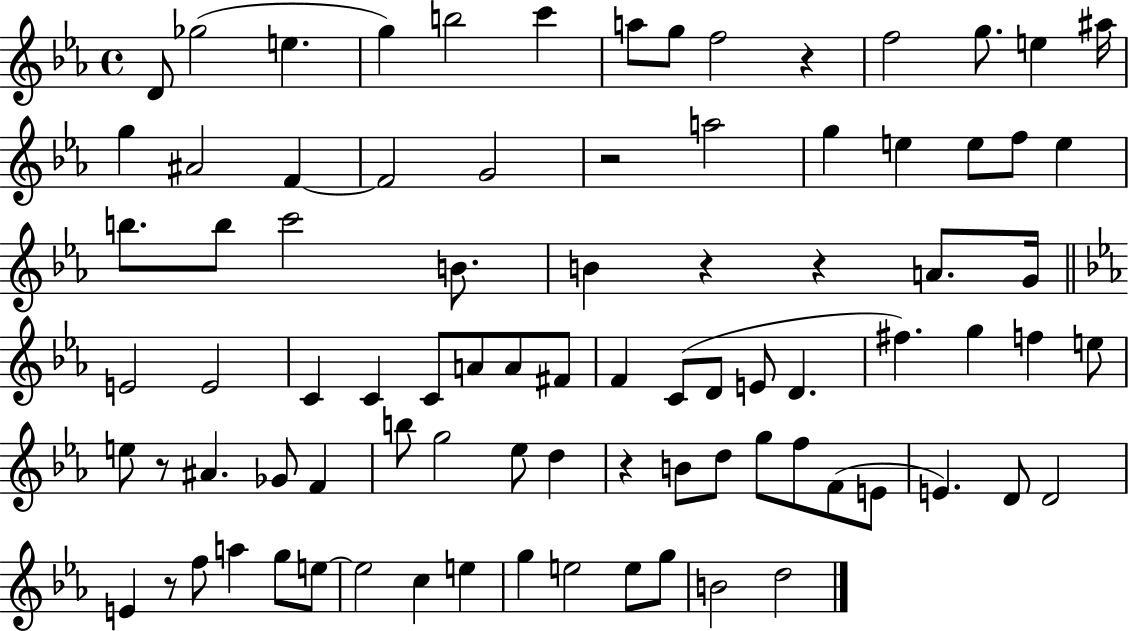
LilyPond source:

{
  \clef treble
  \time 4/4
  \defaultTimeSignature
  \key ees \major
  d'8 ges''2( e''4. | g''4) b''2 c'''4 | a''8 g''8 f''2 r4 | f''2 g''8. e''4 ais''16 | \break g''4 ais'2 f'4~ | f'2 g'2 | r2 a''2 | g''4 e''4 e''8 f''8 e''4 | \break b''8. b''8 c'''2 b'8. | b'4 r4 r4 a'8. g'16 | \bar "||" \break \key ees \major e'2 e'2 | c'4 c'4 c'8 a'8 a'8 fis'8 | f'4 c'8( d'8 e'8 d'4. | fis''4.) g''4 f''4 e''8 | \break e''8 r8 ais'4. ges'8 f'4 | b''8 g''2 ees''8 d''4 | r4 b'8 d''8 g''8 f''8 f'8( e'8 | e'4.) d'8 d'2 | \break e'4 r8 f''8 a''4 g''8 e''8~ | e''2 c''4 e''4 | g''4 e''2 e''8 g''8 | b'2 d''2 | \break \bar "|."
}